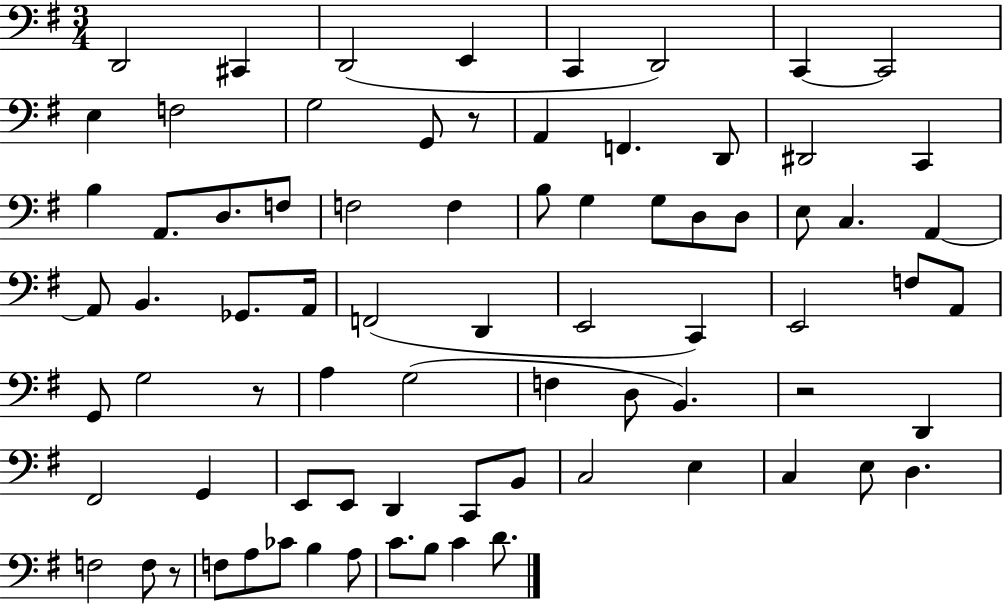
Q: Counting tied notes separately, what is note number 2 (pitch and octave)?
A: C#2